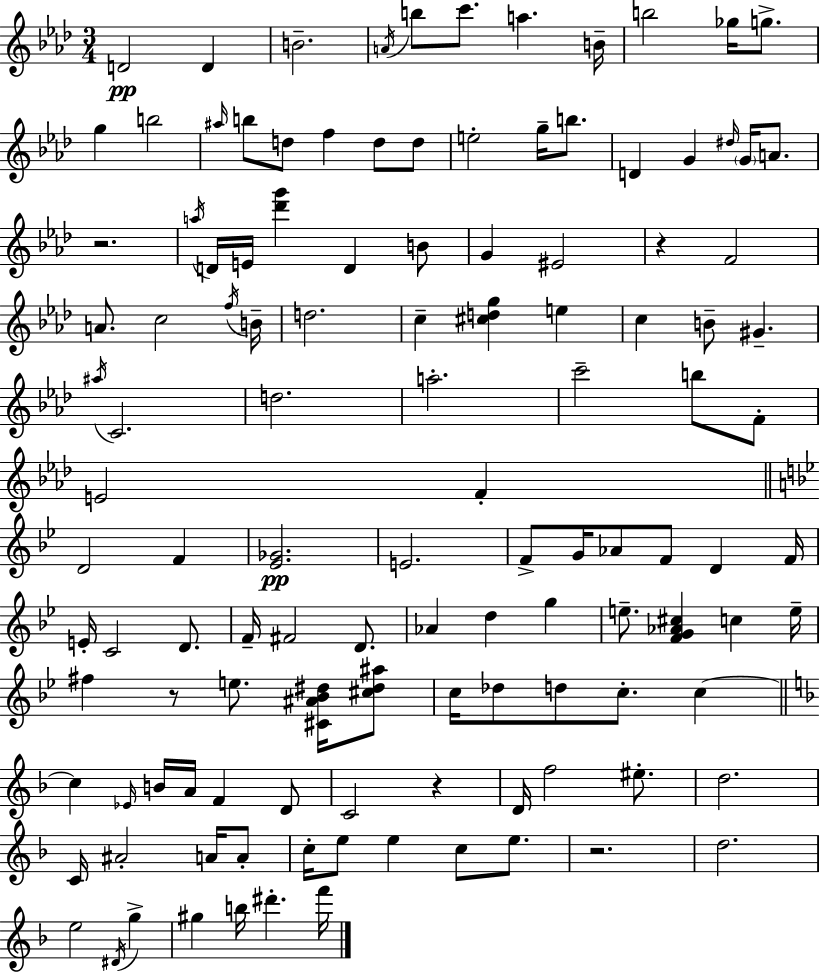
X:1
T:
M:3/4
L:1/8
K:Ab
!pp!=D4 =D2 | !tenuto!=B6 | {/=A/2} =b c'3/2 =a3 !tenuto!=B/2 | =b4 _g/2 !accent!=g3/2 |
g2 =b4 | {^a/2} =b =d f2 =d =d | .=e4 !tenuto!g/2 =b3/2 | =D2 G2 {^d/2} G/2 =A3/2 |
z6 | {/=a/2} =D/2 =E/2 [_d'g']2 =D2 =B | G2 ^E4 | z2 F4 |
=A3/2 c4 {/f/2} !tenuto!=B/2 | =d6 | !tenuto!c2 [^c=dg]2 =e2 | c2 !tenuto!=B !tenuto!^G3 |
{/^a/2} C6 | =d6 | .=a6 | !tenuto!c'4 =b .F |
=E4 .F2 ||
K:Bb
D4 F2 | !pp![E_G]6 | =E6 | !accent!F G/2 _A F D2 F/2 |
.=E/2 C4 D3/2 | !tenuto!F/2 ^F4 D3/2 | _A2 d2 g2 | !tenuto!=e3/2 [FG_A^c]2 =c2 !tenuto!=e/2 |
^f2 z =e3/2 [^C^AB^d]/2 [^c^d^a] | c/2 _d =d .c3/2 c2- ||
K:F
c2 {_E/2} =B/2 A/2 F2 D | C4 z2 | D/2 f4 .^e3/2 | d6 |
C/2 .^A4 =A/2 .=A | .c/2 e e2 c e3/2 | z6 | d6 |
e4 {/^D/2} !accent!g2 | ^g2 =b/2 .^d'3 f'/2 |]